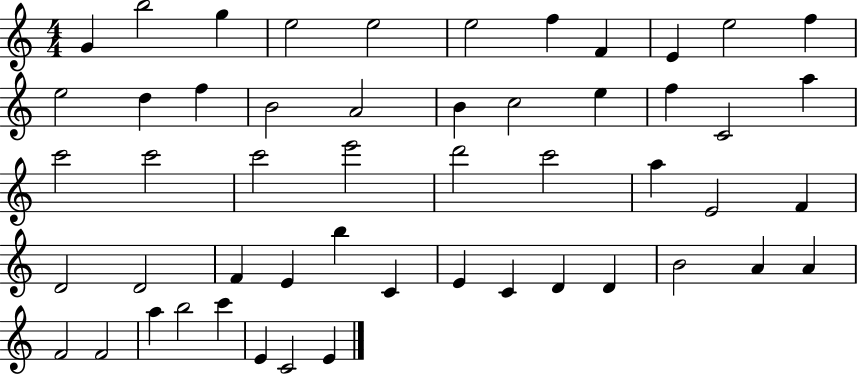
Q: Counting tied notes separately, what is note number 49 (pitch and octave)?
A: C6